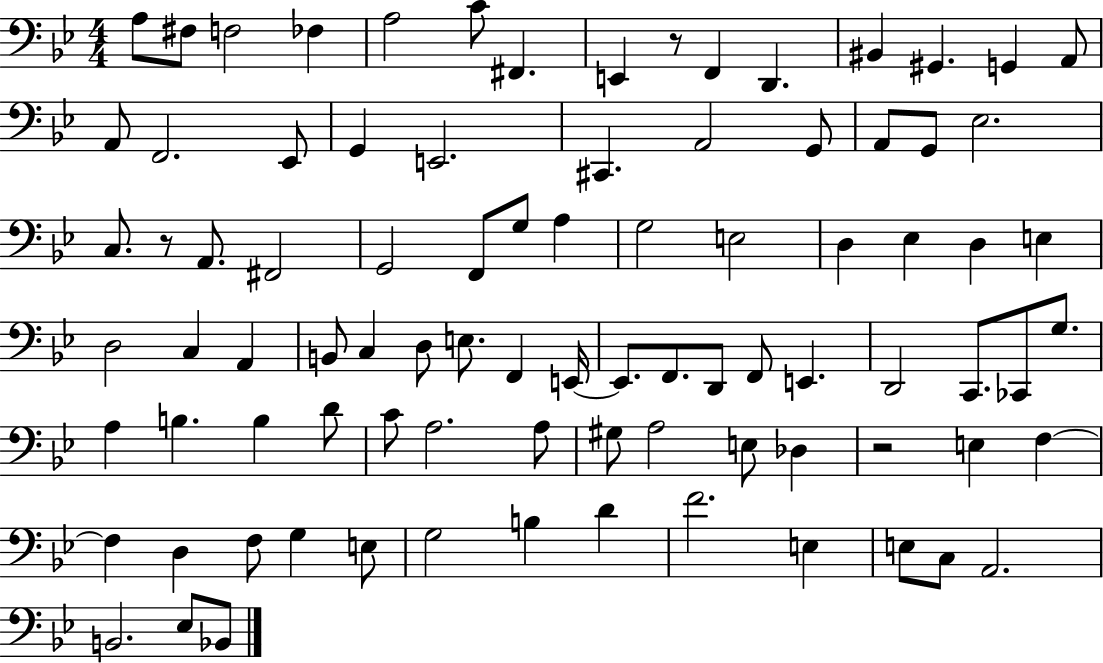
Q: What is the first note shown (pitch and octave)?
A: A3